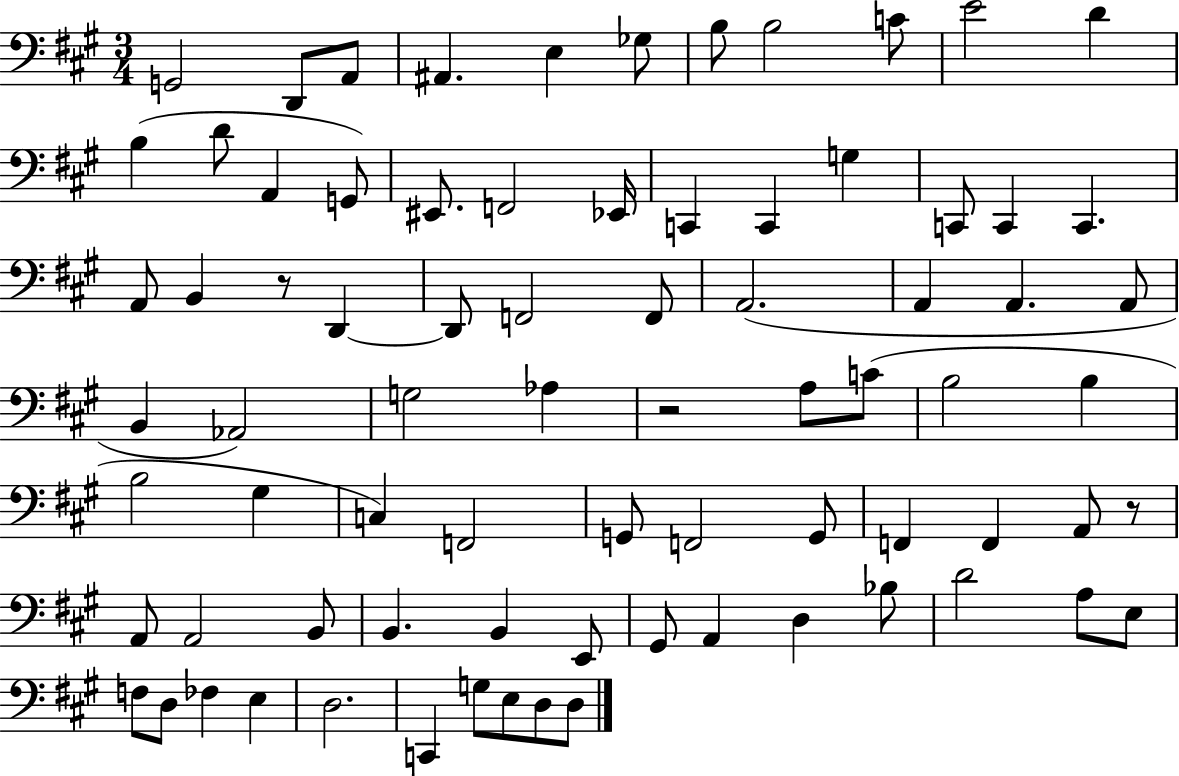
{
  \clef bass
  \numericTimeSignature
  \time 3/4
  \key a \major
  g,2 d,8 a,8 | ais,4. e4 ges8 | b8 b2 c'8 | e'2 d'4 | \break b4( d'8 a,4 g,8) | eis,8. f,2 ees,16 | c,4 c,4 g4 | c,8 c,4 c,4. | \break a,8 b,4 r8 d,4~ | d,8 f,2 f,8 | a,2.( | a,4 a,4. a,8 | \break b,4 aes,2) | g2 aes4 | r2 a8 c'8( | b2 b4 | \break b2 gis4 | c4) f,2 | g,8 f,2 g,8 | f,4 f,4 a,8 r8 | \break a,8 a,2 b,8 | b,4. b,4 e,8 | gis,8 a,4 d4 bes8 | d'2 a8 e8 | \break f8 d8 fes4 e4 | d2. | c,4 g8 e8 d8 d8 | \bar "|."
}